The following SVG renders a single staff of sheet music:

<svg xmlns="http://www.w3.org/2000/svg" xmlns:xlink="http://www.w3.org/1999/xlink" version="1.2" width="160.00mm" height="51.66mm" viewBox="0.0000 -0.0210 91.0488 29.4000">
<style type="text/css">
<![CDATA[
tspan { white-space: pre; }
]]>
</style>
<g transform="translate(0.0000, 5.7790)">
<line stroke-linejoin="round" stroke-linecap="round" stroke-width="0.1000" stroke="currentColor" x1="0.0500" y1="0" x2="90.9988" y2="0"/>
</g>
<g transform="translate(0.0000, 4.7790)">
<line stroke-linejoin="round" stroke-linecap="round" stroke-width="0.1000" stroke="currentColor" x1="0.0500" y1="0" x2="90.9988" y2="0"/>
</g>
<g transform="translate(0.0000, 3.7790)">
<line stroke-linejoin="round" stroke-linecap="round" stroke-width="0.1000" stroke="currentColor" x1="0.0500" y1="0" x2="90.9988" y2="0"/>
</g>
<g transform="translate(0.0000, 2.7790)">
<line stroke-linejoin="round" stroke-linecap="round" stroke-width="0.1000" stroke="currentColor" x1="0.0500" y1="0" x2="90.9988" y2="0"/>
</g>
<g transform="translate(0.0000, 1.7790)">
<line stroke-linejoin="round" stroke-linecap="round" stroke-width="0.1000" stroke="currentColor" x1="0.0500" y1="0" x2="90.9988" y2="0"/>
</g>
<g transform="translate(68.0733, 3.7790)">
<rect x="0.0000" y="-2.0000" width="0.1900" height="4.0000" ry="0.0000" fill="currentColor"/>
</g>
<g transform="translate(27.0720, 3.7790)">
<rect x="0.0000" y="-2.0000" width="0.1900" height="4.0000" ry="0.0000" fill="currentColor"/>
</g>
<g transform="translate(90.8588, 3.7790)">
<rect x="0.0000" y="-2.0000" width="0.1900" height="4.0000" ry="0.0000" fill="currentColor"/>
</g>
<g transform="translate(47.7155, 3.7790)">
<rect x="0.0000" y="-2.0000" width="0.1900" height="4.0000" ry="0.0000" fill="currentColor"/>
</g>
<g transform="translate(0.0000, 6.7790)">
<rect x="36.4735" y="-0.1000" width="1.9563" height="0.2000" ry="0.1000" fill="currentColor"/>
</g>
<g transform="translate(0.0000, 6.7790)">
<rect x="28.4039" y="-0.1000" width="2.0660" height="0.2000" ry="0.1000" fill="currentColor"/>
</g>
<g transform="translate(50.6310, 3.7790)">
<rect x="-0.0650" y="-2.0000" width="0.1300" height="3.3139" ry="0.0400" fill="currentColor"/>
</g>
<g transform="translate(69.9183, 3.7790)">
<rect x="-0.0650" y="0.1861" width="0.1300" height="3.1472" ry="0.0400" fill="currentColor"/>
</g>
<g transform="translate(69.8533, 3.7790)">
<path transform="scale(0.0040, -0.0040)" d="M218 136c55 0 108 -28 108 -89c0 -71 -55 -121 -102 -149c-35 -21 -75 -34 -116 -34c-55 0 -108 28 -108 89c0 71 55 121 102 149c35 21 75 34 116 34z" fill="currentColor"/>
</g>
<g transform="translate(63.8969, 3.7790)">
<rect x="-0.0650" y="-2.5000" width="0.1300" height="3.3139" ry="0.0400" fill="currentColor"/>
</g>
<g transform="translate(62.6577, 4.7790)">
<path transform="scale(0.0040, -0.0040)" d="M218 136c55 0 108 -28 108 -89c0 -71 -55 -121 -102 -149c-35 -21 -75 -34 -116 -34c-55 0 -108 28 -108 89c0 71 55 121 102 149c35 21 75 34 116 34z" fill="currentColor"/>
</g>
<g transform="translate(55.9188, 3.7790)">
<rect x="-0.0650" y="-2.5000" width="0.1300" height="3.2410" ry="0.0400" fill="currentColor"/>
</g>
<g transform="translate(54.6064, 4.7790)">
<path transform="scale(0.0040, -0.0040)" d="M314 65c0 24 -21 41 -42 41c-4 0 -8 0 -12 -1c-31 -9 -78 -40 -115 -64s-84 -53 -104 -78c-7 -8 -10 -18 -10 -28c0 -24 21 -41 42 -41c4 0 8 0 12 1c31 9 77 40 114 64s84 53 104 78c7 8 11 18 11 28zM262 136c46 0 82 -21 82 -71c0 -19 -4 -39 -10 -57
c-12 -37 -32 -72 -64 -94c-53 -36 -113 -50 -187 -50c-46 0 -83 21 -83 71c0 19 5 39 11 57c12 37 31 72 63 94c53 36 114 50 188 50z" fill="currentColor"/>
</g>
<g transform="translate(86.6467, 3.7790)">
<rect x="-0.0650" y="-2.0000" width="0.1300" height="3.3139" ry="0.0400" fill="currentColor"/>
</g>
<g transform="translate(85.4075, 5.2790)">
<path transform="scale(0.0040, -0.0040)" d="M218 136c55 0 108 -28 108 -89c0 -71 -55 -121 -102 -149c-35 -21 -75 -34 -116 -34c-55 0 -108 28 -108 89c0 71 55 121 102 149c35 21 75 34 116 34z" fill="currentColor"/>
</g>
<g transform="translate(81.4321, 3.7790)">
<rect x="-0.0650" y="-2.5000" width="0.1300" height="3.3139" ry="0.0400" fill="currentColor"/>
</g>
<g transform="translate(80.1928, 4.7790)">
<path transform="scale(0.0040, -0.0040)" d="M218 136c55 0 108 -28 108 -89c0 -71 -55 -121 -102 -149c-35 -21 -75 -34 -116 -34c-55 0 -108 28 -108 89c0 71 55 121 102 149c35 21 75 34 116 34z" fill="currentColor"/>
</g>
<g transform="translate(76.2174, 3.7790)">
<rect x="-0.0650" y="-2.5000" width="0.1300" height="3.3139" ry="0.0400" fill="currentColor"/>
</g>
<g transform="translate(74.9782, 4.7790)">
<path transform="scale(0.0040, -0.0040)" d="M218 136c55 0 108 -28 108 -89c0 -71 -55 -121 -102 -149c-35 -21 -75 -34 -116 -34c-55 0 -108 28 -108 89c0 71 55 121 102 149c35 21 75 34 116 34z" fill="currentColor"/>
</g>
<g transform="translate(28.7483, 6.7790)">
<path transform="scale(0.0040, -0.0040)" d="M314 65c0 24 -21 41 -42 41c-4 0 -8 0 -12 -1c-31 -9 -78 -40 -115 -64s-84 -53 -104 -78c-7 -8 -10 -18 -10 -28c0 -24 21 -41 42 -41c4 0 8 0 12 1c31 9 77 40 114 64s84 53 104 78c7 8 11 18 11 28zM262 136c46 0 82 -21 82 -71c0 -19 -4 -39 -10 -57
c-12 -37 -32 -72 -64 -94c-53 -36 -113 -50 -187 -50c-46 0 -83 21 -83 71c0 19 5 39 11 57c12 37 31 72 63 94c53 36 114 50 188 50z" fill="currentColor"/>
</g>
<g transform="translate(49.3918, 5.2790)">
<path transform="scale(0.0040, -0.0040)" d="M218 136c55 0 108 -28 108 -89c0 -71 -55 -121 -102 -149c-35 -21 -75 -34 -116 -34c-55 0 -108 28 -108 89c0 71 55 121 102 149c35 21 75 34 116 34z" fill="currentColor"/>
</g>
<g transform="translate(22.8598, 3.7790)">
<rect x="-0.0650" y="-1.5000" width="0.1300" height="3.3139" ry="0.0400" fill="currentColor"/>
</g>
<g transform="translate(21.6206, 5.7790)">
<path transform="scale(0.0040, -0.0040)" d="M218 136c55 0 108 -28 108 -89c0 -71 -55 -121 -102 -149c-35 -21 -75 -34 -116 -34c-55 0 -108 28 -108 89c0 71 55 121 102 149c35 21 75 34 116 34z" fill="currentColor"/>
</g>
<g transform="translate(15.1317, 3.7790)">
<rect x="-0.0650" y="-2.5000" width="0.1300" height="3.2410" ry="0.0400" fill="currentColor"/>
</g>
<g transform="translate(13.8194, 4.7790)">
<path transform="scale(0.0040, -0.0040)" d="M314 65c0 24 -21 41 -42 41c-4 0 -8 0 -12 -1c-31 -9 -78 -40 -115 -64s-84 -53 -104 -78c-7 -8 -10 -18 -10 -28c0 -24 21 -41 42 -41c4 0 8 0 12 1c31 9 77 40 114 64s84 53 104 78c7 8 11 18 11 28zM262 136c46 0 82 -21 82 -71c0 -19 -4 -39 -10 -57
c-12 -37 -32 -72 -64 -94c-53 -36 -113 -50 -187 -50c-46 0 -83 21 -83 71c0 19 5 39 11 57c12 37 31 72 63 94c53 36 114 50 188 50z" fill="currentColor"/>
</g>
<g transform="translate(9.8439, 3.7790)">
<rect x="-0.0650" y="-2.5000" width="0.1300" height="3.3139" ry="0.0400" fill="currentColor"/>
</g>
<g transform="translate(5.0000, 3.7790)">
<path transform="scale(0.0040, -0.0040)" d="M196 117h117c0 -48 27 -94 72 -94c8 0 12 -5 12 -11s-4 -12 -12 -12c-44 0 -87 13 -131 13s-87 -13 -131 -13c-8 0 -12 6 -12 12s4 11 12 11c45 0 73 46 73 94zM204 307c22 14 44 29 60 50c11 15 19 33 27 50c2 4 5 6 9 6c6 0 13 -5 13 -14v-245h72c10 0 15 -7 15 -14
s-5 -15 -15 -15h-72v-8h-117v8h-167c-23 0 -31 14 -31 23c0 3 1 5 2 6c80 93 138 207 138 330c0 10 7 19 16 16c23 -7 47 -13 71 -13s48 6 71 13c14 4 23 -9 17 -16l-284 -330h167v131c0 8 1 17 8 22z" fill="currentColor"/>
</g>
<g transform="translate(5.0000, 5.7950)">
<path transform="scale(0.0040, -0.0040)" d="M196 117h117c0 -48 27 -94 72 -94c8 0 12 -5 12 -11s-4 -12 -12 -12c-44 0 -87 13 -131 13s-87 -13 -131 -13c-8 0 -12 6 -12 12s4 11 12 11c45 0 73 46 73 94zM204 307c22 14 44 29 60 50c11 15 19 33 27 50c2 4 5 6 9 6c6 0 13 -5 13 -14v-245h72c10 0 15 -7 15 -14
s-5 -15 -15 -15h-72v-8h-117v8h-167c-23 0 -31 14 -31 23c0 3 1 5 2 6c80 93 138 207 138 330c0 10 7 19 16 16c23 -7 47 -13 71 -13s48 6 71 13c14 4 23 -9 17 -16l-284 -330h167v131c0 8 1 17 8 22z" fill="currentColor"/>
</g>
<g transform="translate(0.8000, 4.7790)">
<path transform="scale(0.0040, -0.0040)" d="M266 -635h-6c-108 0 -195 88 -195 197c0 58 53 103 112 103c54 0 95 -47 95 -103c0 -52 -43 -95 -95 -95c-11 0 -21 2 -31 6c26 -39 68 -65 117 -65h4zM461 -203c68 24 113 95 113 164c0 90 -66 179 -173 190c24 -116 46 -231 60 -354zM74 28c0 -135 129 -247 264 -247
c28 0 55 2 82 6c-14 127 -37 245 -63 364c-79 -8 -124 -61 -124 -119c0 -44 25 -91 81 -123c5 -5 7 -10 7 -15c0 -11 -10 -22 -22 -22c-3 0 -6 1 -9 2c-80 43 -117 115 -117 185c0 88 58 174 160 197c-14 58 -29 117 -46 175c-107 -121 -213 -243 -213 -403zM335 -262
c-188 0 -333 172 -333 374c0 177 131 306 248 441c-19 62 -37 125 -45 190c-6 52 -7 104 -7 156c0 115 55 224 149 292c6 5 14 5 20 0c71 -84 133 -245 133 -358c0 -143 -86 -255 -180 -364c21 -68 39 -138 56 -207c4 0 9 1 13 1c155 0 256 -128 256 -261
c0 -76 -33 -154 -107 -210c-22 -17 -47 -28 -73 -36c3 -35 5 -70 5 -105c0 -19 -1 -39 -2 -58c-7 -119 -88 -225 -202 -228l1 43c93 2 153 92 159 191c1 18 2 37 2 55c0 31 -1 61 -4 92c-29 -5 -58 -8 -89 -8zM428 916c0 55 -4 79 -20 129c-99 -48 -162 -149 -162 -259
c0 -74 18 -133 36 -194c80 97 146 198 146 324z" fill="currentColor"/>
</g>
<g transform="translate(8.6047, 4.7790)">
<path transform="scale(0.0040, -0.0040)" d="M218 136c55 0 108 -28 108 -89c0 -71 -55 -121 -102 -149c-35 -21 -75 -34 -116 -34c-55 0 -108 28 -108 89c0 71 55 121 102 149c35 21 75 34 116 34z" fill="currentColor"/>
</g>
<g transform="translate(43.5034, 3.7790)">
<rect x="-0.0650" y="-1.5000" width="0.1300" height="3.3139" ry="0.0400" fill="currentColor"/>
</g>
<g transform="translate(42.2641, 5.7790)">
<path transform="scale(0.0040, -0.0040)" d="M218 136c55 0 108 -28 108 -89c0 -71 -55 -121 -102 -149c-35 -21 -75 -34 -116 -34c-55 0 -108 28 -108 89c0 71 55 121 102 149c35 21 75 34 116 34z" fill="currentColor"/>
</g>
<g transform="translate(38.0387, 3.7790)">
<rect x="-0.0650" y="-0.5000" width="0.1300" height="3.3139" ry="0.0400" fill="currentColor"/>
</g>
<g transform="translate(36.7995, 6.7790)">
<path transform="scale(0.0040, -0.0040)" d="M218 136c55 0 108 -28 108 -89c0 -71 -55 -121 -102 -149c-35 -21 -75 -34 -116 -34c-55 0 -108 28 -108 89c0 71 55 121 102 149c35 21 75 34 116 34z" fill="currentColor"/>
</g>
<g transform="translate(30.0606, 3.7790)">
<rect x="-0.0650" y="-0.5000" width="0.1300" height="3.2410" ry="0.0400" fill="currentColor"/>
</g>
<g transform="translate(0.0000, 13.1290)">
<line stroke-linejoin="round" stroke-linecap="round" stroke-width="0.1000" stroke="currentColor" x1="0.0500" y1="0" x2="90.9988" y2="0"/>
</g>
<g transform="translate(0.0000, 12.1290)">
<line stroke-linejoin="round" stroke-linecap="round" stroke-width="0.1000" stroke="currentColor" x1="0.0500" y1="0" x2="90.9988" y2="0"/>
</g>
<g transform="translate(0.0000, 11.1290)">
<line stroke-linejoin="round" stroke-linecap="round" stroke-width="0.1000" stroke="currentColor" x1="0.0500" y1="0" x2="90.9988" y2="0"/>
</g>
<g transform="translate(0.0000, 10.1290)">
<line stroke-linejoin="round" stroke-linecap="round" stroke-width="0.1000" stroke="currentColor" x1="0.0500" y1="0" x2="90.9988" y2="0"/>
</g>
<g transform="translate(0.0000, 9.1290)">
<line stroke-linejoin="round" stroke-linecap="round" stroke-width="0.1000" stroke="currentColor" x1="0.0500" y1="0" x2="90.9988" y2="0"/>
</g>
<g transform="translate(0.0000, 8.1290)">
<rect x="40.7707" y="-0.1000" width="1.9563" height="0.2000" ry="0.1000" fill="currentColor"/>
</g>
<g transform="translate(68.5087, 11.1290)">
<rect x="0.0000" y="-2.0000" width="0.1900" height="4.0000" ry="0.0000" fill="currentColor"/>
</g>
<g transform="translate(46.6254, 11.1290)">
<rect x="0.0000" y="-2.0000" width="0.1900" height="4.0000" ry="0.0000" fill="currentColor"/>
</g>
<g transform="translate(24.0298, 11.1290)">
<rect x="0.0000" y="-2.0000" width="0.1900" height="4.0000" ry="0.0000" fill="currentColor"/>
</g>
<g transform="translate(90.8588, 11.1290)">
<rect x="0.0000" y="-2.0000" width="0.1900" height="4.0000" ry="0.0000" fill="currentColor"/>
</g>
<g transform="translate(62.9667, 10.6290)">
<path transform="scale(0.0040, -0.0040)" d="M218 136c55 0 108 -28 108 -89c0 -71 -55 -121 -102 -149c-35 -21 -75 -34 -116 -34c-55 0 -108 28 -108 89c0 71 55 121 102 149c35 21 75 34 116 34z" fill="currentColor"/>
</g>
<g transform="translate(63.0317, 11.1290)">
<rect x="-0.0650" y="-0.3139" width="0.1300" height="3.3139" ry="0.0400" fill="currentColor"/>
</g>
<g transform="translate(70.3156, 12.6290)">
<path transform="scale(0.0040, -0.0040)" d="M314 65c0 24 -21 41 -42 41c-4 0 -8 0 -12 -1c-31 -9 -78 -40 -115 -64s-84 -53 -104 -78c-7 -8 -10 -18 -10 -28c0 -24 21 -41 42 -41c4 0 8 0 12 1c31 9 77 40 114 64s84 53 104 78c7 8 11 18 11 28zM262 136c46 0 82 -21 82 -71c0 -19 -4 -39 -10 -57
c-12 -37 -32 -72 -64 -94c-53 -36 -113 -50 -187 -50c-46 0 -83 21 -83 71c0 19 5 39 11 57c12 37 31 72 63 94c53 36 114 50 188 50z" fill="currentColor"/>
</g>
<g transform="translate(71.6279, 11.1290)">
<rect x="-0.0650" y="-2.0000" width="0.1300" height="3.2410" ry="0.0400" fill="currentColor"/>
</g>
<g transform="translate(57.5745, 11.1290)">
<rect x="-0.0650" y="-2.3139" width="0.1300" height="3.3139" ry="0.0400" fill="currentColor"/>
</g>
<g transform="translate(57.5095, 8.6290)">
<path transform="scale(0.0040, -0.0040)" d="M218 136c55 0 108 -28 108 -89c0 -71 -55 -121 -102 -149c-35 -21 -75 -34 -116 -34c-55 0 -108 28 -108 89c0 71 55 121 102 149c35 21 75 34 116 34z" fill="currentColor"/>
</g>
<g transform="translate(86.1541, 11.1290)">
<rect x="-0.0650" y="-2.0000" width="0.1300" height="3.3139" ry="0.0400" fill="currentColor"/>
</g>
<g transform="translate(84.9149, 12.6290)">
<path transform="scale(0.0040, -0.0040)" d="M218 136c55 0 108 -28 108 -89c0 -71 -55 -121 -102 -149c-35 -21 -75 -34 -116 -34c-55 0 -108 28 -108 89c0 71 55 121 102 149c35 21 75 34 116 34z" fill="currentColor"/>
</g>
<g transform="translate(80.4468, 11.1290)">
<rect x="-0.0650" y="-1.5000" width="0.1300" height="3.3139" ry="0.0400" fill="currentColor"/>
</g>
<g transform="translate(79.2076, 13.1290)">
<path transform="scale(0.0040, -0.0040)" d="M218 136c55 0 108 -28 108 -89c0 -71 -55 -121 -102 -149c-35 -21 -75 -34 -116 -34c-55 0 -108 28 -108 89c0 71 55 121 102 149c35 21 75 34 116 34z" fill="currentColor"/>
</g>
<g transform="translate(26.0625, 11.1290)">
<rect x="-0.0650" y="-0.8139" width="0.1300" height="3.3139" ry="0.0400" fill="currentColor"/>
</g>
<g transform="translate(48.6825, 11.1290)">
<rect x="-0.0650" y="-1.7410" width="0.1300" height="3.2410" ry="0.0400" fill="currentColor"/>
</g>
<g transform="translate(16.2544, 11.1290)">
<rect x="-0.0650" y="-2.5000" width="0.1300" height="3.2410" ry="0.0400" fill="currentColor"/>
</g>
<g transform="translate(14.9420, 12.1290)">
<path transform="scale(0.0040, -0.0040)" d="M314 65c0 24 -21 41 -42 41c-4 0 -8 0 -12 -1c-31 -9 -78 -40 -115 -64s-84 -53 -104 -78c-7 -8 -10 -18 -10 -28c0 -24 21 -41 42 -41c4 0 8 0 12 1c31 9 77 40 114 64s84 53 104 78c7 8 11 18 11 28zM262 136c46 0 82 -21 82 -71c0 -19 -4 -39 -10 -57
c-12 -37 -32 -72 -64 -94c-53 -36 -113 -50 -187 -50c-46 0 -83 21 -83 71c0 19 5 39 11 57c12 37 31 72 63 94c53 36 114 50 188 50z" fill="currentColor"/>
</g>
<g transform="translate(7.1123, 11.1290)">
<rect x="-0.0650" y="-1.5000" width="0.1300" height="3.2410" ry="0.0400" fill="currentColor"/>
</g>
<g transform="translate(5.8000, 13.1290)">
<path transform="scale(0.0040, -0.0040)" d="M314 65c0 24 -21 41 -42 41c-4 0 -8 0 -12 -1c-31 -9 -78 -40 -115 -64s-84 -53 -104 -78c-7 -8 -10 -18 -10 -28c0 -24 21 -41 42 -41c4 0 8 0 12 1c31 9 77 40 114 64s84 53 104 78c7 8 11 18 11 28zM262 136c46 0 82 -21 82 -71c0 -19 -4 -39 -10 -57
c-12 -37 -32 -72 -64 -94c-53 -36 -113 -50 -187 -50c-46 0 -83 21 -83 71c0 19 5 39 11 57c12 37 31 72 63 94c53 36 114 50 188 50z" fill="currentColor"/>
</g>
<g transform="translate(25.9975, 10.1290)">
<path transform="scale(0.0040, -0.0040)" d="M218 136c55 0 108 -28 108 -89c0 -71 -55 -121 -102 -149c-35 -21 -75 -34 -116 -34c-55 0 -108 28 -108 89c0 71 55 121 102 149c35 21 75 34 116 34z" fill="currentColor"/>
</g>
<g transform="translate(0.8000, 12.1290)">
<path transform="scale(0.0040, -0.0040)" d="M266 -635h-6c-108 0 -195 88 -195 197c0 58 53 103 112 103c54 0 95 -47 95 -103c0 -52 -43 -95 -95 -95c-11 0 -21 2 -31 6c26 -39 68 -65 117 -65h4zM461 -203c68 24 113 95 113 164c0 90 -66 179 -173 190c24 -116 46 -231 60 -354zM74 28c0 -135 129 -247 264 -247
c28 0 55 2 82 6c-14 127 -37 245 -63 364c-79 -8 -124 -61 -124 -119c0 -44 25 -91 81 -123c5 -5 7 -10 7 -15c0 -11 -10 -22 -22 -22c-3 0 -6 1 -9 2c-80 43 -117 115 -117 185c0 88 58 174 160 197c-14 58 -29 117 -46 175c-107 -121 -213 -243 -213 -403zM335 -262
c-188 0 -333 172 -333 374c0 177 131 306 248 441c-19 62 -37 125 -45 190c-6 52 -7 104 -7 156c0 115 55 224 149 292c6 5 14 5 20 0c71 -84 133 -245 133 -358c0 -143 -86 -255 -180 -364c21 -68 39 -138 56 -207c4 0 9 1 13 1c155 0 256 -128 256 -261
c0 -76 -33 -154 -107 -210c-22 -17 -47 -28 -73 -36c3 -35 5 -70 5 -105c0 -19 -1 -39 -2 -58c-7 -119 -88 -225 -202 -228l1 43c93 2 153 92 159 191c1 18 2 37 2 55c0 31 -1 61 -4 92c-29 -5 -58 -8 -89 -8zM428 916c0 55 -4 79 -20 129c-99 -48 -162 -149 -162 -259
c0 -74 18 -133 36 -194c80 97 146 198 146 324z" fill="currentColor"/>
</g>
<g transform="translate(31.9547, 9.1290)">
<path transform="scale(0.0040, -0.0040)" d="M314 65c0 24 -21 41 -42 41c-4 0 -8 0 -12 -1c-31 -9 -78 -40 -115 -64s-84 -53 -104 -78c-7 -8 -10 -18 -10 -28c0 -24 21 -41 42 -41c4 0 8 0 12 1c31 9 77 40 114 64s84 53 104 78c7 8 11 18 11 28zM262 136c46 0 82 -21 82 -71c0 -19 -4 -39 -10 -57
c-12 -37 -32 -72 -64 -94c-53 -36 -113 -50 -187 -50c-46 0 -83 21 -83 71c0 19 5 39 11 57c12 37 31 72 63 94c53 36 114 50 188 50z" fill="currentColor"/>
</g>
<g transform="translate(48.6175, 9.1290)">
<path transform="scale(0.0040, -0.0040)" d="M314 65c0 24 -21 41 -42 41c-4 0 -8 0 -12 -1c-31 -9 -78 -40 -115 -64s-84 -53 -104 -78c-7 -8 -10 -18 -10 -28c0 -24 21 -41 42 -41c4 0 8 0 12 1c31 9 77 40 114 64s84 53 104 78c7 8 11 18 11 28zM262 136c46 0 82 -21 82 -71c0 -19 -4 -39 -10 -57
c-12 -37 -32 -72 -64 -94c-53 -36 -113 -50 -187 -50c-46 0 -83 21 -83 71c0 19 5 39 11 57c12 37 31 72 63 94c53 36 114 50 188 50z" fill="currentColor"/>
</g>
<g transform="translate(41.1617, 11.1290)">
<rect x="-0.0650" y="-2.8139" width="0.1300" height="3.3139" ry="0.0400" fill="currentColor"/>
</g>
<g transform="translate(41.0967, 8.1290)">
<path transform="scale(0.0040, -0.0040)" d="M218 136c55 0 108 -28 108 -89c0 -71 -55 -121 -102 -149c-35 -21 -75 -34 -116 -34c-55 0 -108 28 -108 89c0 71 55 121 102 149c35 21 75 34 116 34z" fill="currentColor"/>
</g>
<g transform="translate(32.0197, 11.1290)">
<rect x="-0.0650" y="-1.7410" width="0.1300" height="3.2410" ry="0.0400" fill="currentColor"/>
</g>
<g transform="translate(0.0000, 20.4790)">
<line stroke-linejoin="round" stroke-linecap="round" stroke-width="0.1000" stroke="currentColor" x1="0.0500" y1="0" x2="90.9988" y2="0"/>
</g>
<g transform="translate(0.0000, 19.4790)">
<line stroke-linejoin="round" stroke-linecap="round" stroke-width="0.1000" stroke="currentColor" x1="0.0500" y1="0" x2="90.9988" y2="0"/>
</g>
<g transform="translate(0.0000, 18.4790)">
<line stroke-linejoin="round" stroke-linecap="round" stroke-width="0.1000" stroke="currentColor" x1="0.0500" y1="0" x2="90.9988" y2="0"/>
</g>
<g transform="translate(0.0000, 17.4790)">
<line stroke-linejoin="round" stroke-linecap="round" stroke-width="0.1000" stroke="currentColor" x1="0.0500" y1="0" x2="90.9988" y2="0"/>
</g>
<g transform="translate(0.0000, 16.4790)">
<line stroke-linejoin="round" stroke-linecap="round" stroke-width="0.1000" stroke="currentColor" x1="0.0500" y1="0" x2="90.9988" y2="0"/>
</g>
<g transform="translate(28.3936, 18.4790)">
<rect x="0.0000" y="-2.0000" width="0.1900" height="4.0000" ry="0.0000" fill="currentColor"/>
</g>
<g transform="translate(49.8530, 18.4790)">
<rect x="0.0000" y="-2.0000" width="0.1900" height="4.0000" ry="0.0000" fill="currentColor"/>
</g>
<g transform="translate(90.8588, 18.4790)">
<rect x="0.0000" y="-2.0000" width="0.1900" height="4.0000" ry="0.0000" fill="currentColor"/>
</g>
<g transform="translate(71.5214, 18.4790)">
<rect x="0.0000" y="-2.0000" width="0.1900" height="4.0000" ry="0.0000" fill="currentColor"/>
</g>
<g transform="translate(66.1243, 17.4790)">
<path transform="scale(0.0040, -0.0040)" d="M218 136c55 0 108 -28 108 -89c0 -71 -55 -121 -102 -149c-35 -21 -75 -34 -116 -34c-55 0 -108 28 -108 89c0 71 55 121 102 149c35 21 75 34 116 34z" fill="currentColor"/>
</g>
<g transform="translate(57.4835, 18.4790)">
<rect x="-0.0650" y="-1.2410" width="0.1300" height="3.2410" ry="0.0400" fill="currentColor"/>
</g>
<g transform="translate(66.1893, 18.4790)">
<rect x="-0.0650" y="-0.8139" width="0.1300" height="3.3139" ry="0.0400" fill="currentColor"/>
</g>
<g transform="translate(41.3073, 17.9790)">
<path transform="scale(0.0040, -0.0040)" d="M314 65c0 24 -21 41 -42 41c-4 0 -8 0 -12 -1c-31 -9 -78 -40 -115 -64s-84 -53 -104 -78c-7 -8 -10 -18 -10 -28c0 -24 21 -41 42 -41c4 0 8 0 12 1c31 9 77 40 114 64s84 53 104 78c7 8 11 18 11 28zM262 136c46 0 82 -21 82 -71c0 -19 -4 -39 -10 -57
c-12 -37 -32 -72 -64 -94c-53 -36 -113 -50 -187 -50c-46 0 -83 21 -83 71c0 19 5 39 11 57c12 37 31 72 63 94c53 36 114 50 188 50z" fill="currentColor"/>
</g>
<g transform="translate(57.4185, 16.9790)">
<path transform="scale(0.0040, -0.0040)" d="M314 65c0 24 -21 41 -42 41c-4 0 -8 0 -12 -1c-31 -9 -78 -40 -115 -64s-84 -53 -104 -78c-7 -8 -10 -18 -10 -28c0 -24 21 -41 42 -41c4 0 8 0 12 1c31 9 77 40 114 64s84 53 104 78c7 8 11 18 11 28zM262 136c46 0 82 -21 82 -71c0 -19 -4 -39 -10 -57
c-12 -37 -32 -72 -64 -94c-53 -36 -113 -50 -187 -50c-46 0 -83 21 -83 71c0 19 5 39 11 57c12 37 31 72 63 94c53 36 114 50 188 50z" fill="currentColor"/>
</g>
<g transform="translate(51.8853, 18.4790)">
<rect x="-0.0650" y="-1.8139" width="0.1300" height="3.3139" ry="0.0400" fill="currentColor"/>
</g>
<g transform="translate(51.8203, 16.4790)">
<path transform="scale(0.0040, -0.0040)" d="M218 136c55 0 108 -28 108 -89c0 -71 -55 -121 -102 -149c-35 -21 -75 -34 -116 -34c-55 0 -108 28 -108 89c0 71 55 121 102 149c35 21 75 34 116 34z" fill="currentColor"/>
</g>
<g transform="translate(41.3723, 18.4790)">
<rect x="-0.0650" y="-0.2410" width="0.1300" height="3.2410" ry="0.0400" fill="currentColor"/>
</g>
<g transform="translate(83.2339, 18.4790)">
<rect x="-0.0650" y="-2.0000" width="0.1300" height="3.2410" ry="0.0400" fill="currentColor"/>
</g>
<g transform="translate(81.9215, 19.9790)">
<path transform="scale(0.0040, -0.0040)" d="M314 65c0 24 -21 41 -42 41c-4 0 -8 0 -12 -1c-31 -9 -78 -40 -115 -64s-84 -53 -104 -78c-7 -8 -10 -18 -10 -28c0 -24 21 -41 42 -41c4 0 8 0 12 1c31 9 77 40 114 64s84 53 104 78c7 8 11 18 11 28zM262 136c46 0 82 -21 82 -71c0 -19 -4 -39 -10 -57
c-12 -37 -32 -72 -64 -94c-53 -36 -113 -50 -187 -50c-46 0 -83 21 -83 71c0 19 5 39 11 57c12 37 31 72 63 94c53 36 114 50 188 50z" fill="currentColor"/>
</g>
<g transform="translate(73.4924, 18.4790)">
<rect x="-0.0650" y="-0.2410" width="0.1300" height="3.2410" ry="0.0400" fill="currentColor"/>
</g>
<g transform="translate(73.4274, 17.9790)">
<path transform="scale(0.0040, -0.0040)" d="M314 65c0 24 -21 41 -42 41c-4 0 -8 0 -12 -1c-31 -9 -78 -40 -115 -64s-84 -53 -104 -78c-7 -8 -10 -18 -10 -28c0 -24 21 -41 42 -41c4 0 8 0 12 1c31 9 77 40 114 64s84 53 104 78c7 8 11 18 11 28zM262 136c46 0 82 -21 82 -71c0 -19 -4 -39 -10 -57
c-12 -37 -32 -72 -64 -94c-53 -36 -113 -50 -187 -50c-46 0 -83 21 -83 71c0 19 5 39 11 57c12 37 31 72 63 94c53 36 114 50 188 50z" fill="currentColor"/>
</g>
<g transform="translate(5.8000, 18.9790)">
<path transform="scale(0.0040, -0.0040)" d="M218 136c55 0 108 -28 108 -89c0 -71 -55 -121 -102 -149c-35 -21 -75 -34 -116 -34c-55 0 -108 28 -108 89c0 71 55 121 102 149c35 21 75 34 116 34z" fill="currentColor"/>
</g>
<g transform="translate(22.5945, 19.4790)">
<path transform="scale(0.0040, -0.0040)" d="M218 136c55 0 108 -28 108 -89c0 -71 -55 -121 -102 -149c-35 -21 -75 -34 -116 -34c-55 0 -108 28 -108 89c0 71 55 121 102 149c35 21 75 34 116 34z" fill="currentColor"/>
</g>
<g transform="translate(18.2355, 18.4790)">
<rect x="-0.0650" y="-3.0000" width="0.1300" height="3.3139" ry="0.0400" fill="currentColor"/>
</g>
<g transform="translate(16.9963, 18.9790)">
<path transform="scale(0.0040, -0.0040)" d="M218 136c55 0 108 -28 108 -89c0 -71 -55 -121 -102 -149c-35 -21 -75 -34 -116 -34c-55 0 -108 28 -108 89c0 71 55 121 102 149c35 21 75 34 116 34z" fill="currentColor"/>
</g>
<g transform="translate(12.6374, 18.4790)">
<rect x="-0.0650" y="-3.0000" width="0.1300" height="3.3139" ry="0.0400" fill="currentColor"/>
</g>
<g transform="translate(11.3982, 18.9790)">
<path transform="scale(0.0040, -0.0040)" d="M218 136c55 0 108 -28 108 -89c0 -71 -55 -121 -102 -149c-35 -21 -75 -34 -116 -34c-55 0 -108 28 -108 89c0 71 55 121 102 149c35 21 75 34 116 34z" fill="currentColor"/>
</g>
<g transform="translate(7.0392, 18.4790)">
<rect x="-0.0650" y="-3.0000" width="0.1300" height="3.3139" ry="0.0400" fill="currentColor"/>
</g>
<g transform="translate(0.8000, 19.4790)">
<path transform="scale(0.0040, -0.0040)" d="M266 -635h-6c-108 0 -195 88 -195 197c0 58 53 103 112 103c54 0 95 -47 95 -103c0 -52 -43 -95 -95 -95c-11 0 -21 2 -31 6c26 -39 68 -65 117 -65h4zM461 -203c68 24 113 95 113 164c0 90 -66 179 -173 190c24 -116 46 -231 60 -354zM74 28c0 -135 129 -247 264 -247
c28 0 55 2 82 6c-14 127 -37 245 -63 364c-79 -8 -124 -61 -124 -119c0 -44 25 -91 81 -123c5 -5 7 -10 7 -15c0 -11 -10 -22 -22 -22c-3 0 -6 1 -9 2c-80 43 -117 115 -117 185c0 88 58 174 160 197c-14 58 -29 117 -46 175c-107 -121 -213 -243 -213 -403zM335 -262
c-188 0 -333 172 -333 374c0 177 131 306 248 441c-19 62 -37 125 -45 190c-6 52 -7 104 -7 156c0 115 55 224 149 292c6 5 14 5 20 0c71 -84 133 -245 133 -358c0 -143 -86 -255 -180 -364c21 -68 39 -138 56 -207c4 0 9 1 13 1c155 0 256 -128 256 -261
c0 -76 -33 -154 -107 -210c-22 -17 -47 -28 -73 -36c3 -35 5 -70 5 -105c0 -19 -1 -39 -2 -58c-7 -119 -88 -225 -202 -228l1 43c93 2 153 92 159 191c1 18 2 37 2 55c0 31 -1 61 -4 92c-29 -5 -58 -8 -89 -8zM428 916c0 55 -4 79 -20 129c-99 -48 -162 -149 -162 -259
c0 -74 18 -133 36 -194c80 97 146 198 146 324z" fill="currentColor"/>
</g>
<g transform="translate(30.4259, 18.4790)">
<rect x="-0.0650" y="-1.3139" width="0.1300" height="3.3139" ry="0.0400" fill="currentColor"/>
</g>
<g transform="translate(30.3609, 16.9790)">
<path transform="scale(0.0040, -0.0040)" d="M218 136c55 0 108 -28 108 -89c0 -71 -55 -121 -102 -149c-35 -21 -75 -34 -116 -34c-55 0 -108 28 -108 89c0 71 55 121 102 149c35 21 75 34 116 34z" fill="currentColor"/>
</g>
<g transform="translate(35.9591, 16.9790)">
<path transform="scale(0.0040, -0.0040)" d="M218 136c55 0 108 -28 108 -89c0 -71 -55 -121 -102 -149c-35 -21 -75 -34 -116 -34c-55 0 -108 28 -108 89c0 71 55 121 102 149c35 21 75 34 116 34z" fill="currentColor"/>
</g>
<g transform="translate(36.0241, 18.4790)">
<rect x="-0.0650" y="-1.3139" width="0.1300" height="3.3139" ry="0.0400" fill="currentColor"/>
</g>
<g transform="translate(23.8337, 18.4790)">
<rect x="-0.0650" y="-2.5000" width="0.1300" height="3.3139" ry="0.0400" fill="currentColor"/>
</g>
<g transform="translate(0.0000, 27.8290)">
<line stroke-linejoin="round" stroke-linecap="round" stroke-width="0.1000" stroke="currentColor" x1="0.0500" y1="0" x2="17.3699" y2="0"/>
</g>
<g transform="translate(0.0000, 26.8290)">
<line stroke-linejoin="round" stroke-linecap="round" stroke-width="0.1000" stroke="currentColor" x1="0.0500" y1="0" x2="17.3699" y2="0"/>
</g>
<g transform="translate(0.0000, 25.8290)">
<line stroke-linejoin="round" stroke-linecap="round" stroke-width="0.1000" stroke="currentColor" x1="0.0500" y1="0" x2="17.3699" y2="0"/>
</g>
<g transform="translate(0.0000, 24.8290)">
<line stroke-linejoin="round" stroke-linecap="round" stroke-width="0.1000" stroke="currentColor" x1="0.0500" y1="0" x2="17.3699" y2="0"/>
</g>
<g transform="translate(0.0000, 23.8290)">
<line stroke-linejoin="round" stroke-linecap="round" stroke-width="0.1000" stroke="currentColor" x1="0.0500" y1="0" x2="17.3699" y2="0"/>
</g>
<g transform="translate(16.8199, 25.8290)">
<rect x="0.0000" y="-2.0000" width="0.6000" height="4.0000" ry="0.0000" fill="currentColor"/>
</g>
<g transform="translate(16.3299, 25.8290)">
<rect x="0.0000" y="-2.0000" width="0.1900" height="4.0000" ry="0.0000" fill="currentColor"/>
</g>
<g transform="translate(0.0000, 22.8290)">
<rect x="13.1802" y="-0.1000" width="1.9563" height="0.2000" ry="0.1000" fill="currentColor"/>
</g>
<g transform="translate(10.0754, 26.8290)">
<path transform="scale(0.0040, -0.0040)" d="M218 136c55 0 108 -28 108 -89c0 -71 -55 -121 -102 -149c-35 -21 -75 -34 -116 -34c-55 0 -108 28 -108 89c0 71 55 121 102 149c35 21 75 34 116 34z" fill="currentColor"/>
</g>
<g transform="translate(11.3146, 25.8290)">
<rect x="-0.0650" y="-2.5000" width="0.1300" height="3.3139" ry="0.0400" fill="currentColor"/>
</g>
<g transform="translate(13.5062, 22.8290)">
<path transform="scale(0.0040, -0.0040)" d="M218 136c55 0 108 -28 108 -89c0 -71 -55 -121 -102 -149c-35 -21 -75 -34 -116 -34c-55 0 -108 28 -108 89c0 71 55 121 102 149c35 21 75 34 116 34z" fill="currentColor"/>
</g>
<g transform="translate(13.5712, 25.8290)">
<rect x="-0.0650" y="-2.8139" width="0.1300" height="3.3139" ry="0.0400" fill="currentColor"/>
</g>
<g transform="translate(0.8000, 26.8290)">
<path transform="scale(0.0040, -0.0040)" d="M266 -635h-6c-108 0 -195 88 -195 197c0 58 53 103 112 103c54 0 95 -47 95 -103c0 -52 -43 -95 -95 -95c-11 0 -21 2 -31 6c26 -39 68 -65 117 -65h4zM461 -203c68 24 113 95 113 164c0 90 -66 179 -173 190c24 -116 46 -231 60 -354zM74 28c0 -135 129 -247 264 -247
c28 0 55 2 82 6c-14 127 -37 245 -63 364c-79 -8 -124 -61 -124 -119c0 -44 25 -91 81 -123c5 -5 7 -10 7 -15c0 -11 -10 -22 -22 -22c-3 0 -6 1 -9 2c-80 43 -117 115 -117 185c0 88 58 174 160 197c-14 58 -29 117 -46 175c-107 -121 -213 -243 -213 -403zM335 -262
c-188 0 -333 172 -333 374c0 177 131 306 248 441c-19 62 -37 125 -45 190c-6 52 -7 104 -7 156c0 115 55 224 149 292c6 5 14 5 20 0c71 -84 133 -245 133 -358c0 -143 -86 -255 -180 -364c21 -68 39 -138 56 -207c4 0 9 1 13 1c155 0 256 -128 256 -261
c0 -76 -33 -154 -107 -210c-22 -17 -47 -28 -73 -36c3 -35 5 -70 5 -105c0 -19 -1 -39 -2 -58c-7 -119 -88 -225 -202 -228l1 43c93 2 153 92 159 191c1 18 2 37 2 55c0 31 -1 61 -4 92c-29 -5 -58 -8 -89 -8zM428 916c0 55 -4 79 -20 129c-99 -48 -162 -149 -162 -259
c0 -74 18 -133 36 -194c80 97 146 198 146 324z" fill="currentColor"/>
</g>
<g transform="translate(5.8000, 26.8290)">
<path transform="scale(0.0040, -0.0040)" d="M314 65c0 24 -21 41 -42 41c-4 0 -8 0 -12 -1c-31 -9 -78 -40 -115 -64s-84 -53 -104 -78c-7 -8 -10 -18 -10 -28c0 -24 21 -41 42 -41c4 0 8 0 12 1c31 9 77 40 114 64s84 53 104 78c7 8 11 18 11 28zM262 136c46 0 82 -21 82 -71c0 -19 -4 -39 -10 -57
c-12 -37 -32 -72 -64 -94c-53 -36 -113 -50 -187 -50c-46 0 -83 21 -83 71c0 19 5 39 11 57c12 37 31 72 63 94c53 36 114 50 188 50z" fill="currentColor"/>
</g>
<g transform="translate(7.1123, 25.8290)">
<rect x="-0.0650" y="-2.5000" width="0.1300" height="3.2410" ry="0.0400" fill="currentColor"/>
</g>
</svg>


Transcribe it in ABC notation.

X:1
T:
M:4/4
L:1/8
K:C
G2 G4 E2 | C4 C2 E2 | F2 G4 G2 | B2 G2 G2 F2 |
E4 G4 | d2 f4 a2 | f4 g2 c2 | F4 E2 F2 |
A2 A2 A2 G2 | e2 e2 c4 | f2 e4 d2 | c4 F4 |
G4 G2 a2 |]